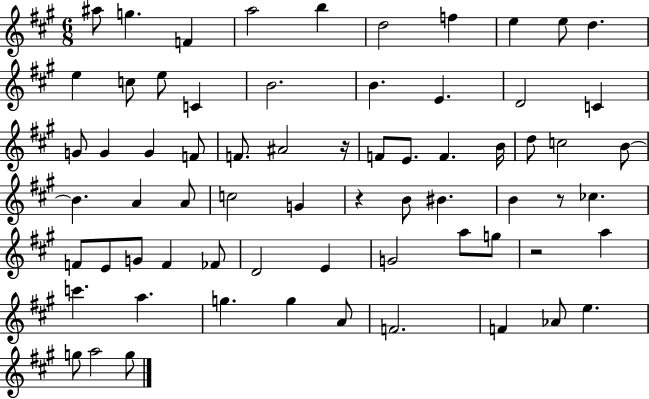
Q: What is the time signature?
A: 6/8